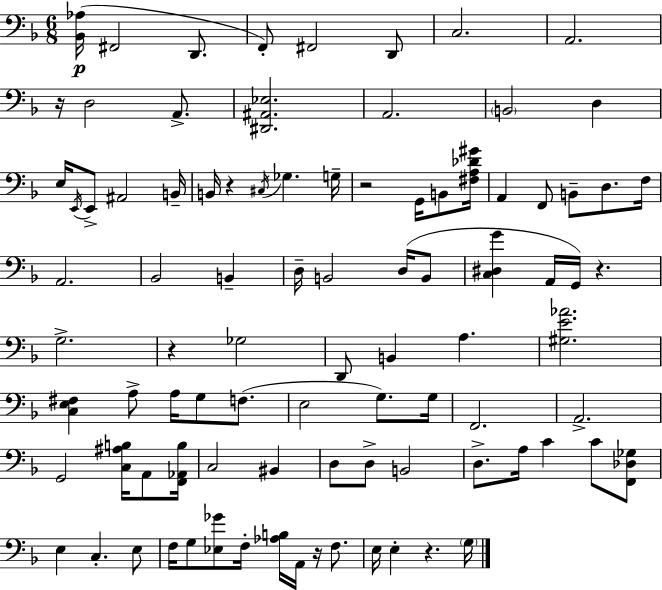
{
  \clef bass
  \numericTimeSignature
  \time 6/8
  \key f \major
  <bes, aes>16(\p fis,2 d,8. | f,8-.) fis,2 d,8 | c2. | a,2. | \break r16 d2 a,8.-> | <dis, ais, ees>2. | a,2. | \parenthesize b,2 d4 | \break e16 \acciaccatura { e,16 } e,8-> ais,2 b,16-- | b,16 r4 \acciaccatura { cis16 } ges4. g16-- | r2 g,16 b,8 <fis a des' gis'>16 | a,4 f,8 b,8-- d8. f16 | \break a,2. | bes,2 b,4-- | d16-- b,2 d16( b,8 | <c dis g'>4 a,16 g,16) r4. | \break g2.-> | r4 ges2 | d,8 b,4 a4. | <gis e' aes'>2. | \break <c e fis>4 a8-> a16 g8 f8.( | e2 g8.) g16 | f,2. | a,2.-> | \break g,2 <c ais b>16 a,8 <f, aes, b>16 | c2 bis,4 | d8 d8-> b,2 | d8.-> a16 c'4 c'8 <f, des ges>8 | \break e4 c4.-. e8 | f16 g8 <ees ges'>8 f16-. <aes b>16 a,16 r16 f8. | e16 e4-. r4. \parenthesize g16 | \bar "|."
}